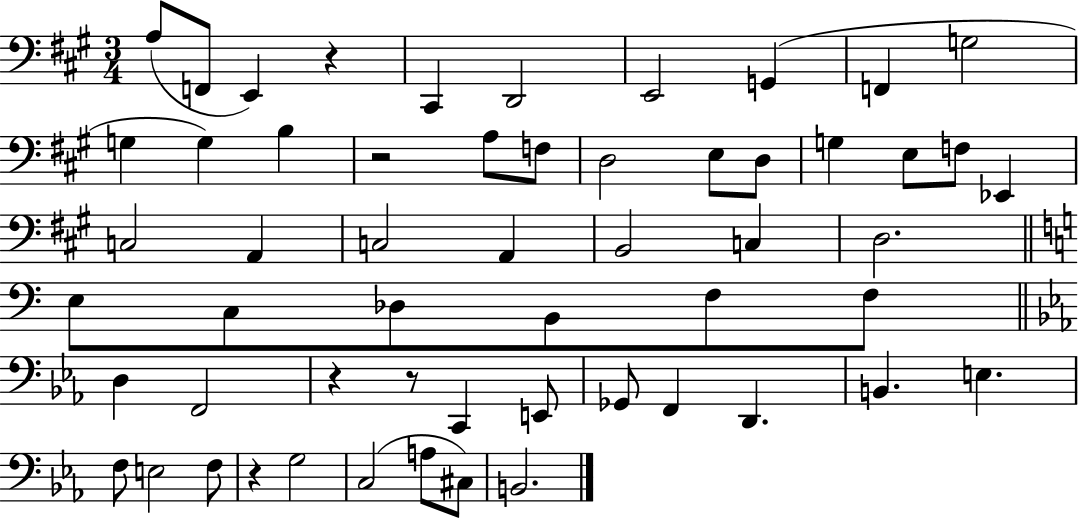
A3/e F2/e E2/q R/q C#2/q D2/h E2/h G2/q F2/q G3/h G3/q G3/q B3/q R/h A3/e F3/e D3/h E3/e D3/e G3/q E3/e F3/e Eb2/q C3/h A2/q C3/h A2/q B2/h C3/q D3/h. E3/e C3/e Db3/e B2/e F3/e F3/e D3/q F2/h R/q R/e C2/q E2/e Gb2/e F2/q D2/q. B2/q. E3/q. F3/e E3/h F3/e R/q G3/h C3/h A3/e C#3/e B2/h.